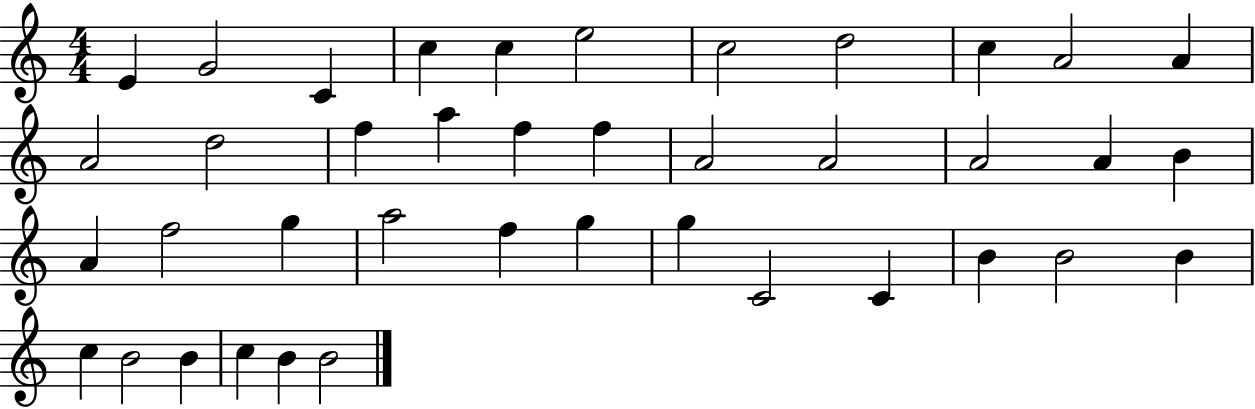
E4/q G4/h C4/q C5/q C5/q E5/h C5/h D5/h C5/q A4/h A4/q A4/h D5/h F5/q A5/q F5/q F5/q A4/h A4/h A4/h A4/q B4/q A4/q F5/h G5/q A5/h F5/q G5/q G5/q C4/h C4/q B4/q B4/h B4/q C5/q B4/h B4/q C5/q B4/q B4/h